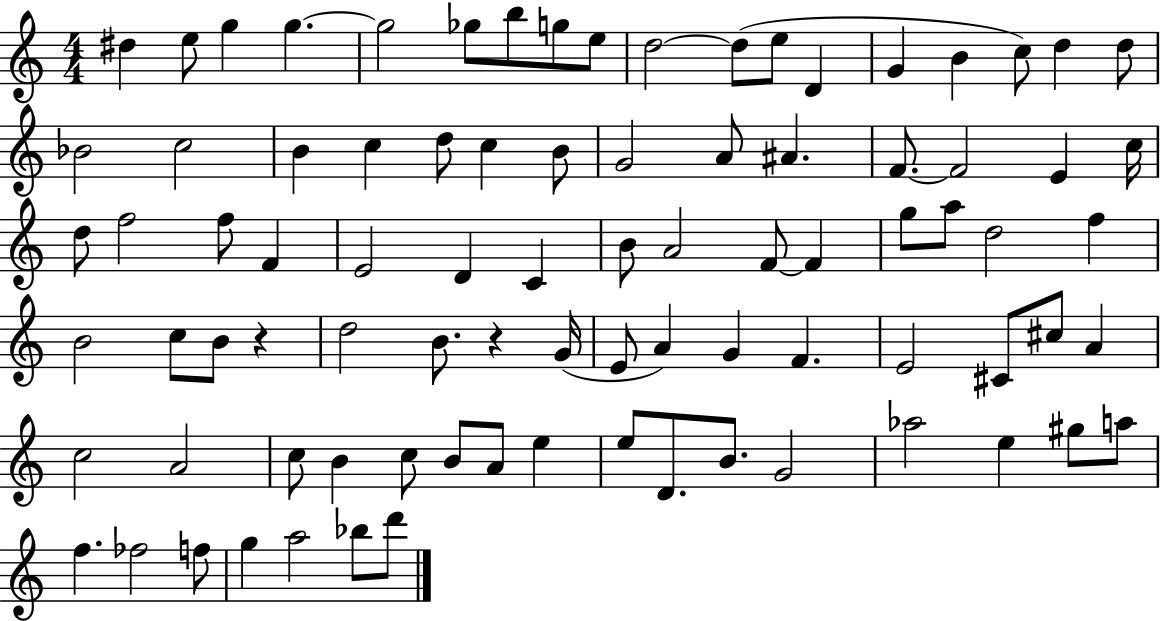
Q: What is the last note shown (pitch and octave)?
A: D6